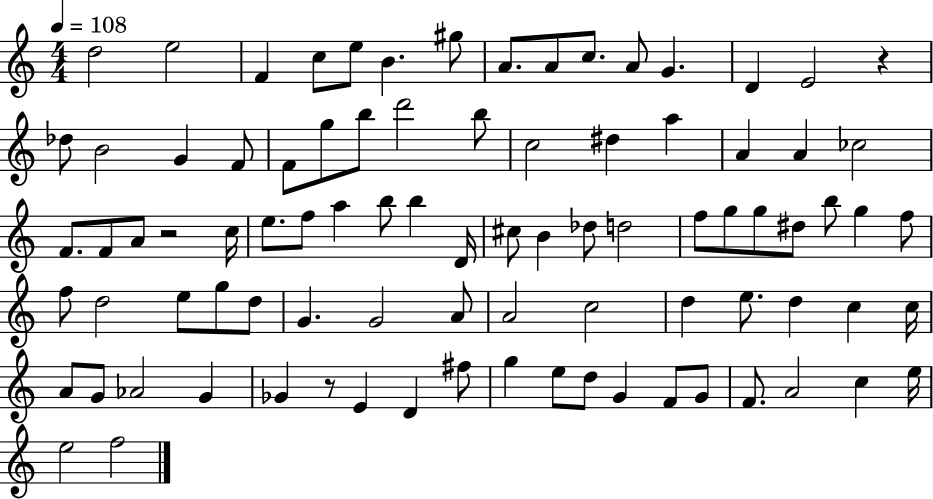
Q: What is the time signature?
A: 4/4